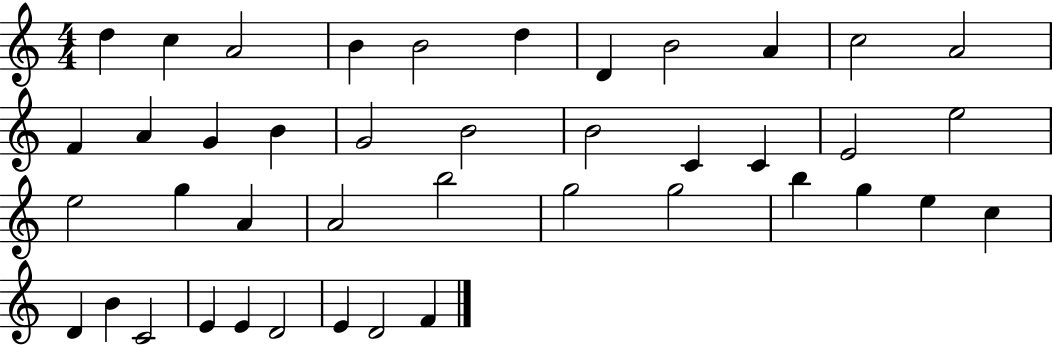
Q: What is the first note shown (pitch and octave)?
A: D5